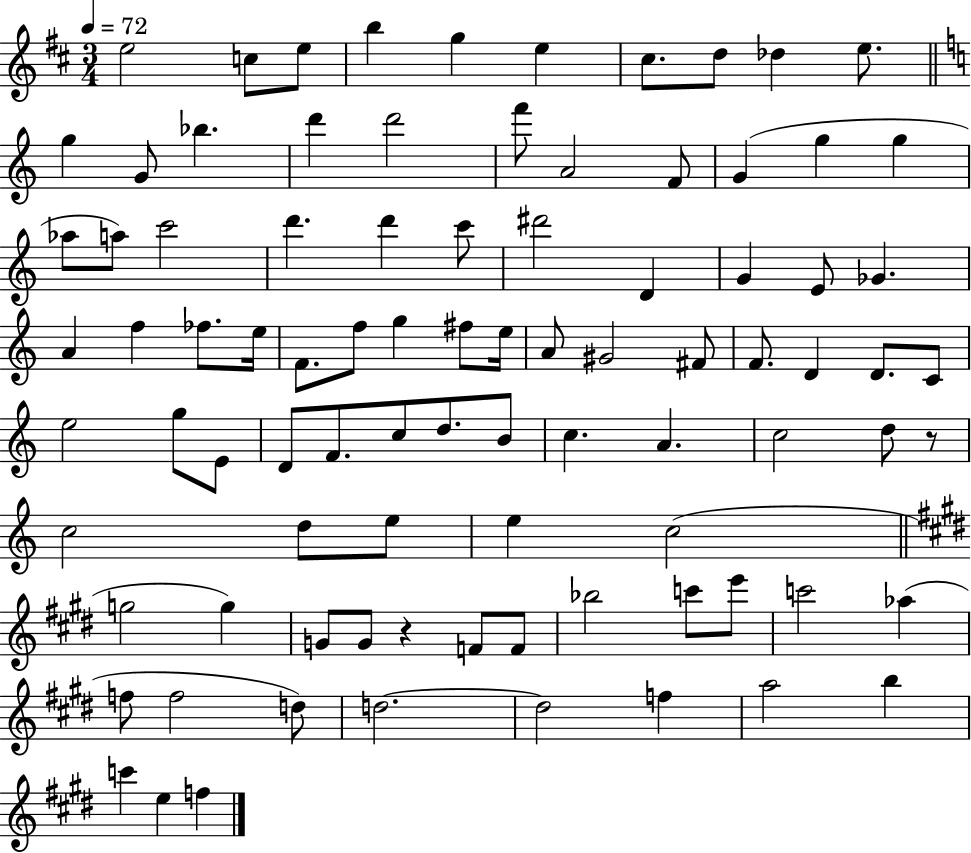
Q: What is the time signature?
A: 3/4